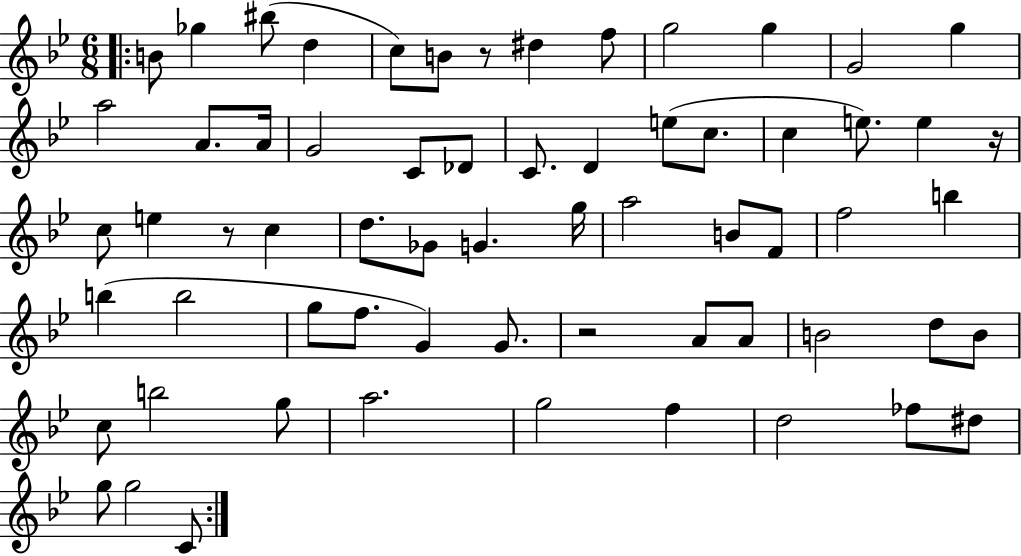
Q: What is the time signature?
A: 6/8